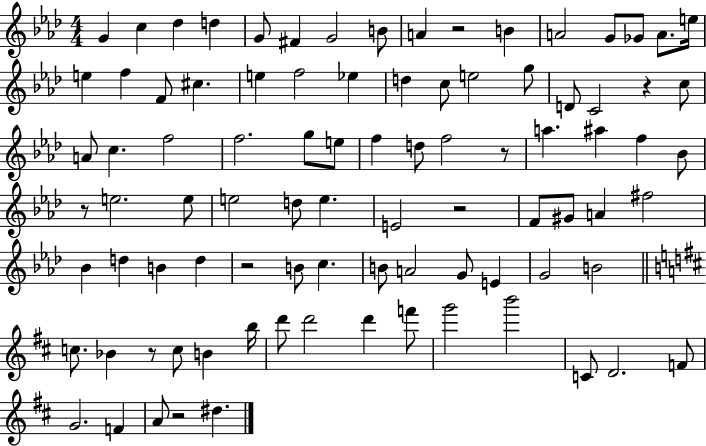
G4/q C5/q Db5/q D5/q G4/e F#4/q G4/h B4/e A4/q R/h B4/q A4/h G4/e Gb4/e A4/e. E5/s E5/q F5/q F4/e C#5/q. E5/q F5/h Eb5/q D5/q C5/e E5/h G5/e D4/e C4/h R/q C5/e A4/e C5/q. F5/h F5/h. G5/e E5/e F5/q D5/e F5/h R/e A5/q. A#5/q F5/q Bb4/e R/e E5/h. E5/e E5/h D5/e E5/q. E4/h R/h F4/e G#4/e A4/q F#5/h Bb4/q D5/q B4/q D5/q R/h B4/e C5/q. B4/e A4/h G4/e E4/q G4/h B4/h C5/e. Bb4/q R/e C5/e B4/q B5/s D6/e D6/h D6/q F6/e G6/h B6/h C4/e D4/h. F4/e G4/h. F4/q A4/e R/h D#5/q.